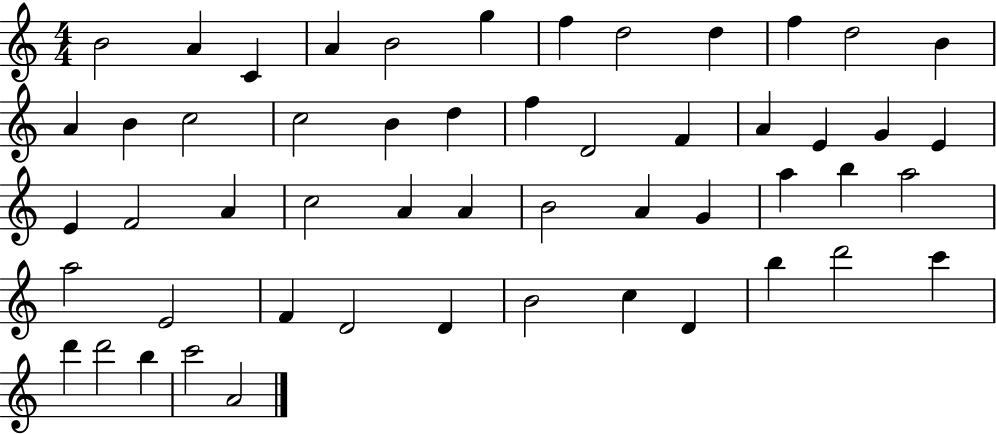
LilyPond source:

{
  \clef treble
  \numericTimeSignature
  \time 4/4
  \key c \major
  b'2 a'4 c'4 | a'4 b'2 g''4 | f''4 d''2 d''4 | f''4 d''2 b'4 | \break a'4 b'4 c''2 | c''2 b'4 d''4 | f''4 d'2 f'4 | a'4 e'4 g'4 e'4 | \break e'4 f'2 a'4 | c''2 a'4 a'4 | b'2 a'4 g'4 | a''4 b''4 a''2 | \break a''2 e'2 | f'4 d'2 d'4 | b'2 c''4 d'4 | b''4 d'''2 c'''4 | \break d'''4 d'''2 b''4 | c'''2 a'2 | \bar "|."
}